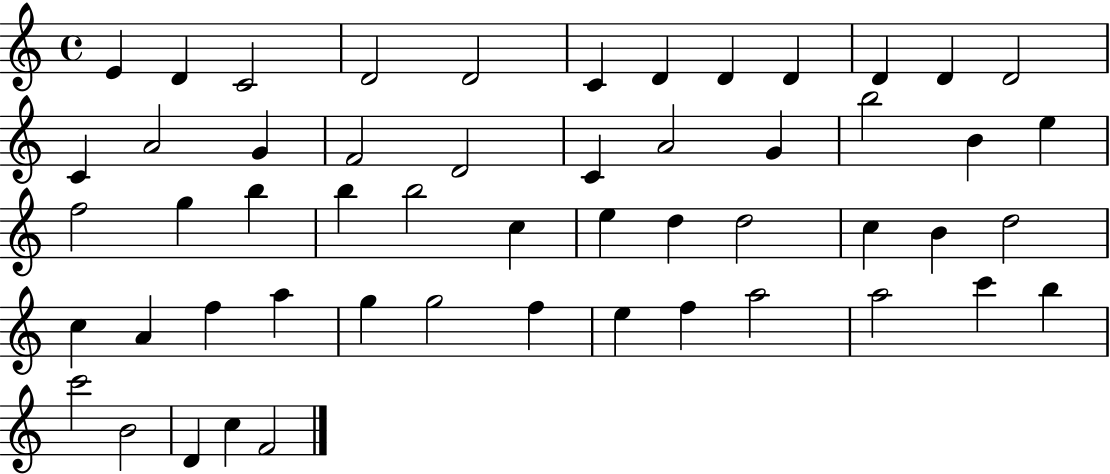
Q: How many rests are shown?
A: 0